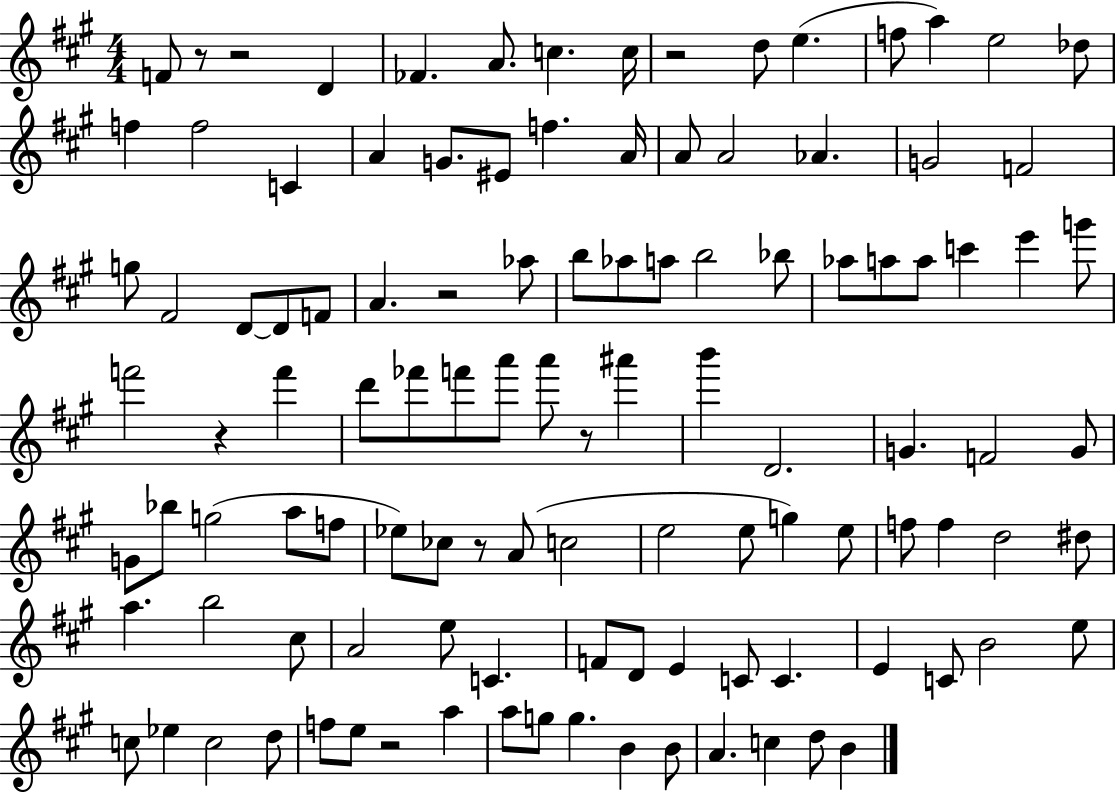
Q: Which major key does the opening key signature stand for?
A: A major